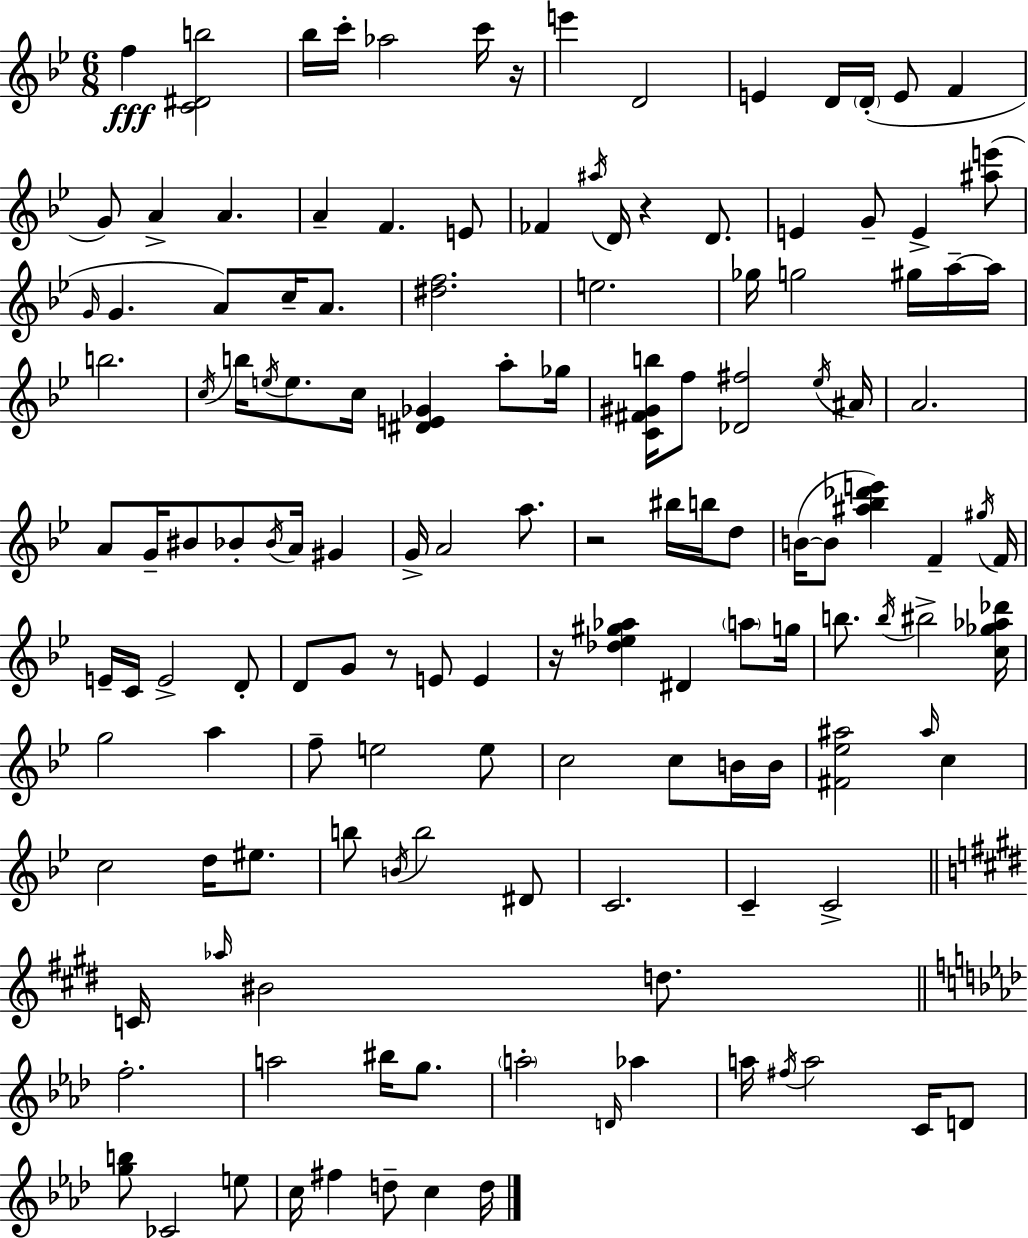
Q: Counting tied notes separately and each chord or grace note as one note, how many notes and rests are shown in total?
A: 140